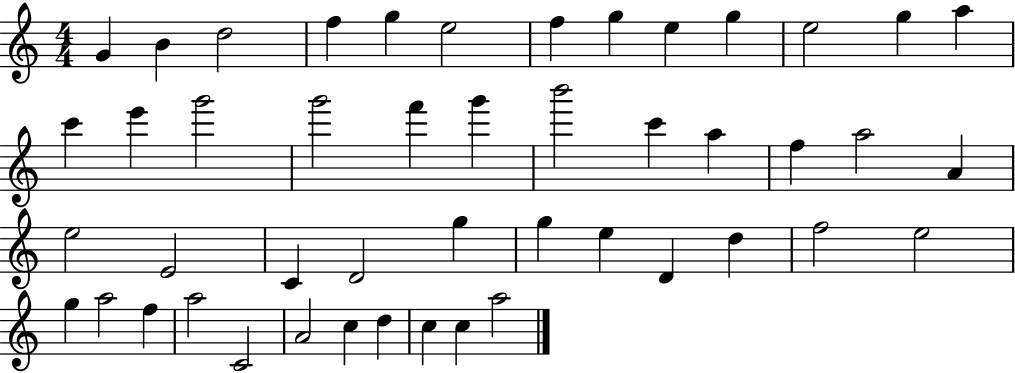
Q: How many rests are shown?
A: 0